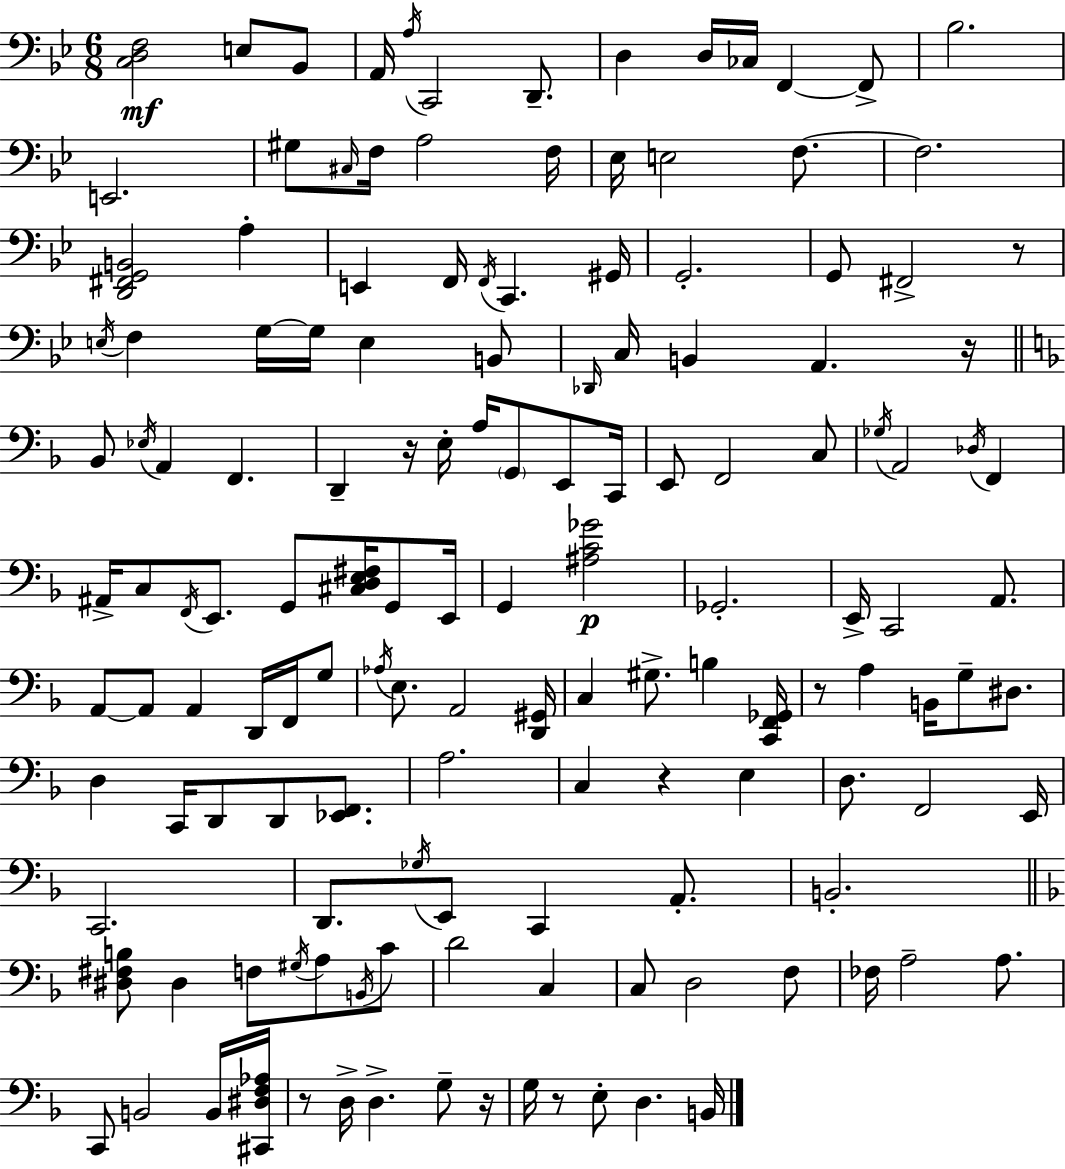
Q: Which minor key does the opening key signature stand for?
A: G minor